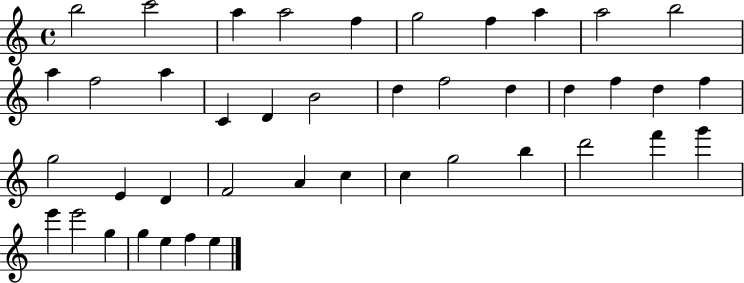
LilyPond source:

{
  \clef treble
  \time 4/4
  \defaultTimeSignature
  \key c \major
  b''2 c'''2 | a''4 a''2 f''4 | g''2 f''4 a''4 | a''2 b''2 | \break a''4 f''2 a''4 | c'4 d'4 b'2 | d''4 f''2 d''4 | d''4 f''4 d''4 f''4 | \break g''2 e'4 d'4 | f'2 a'4 c''4 | c''4 g''2 b''4 | d'''2 f'''4 g'''4 | \break e'''4 e'''2 g''4 | g''4 e''4 f''4 e''4 | \bar "|."
}